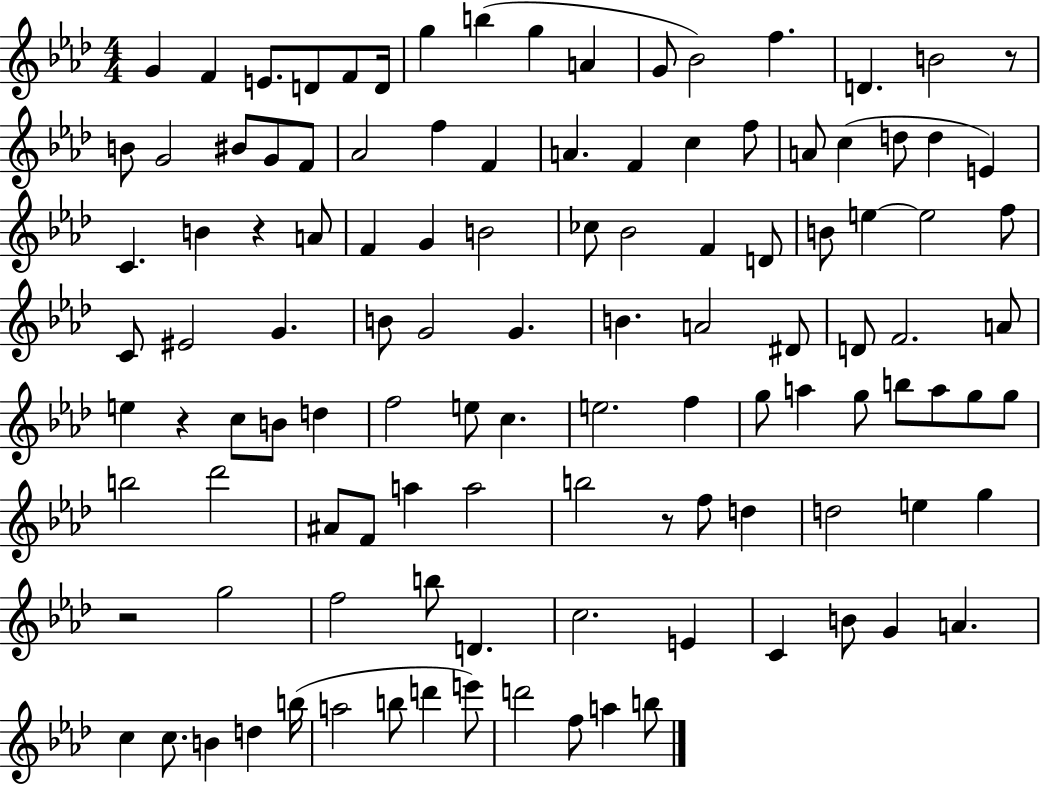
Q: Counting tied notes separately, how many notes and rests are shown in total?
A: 114